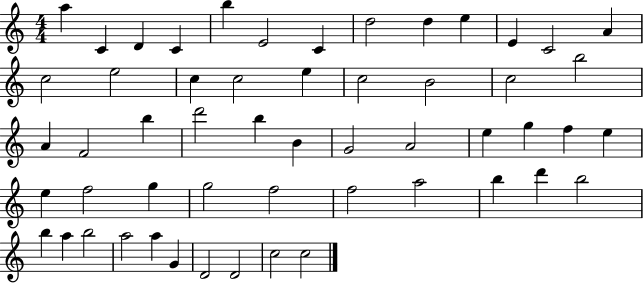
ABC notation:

X:1
T:
M:4/4
L:1/8
K:C
a2 C2 D2 C2 | b2 E4 C2 | d4 d2 e2 | E2 C4 A2 |
c4 e4 | c2 c4 e2 | c4 B4 | c4 b4 |
A2 F4 b2 | d'4 b2 B2 | G4 A4 | e2 g2 f2 e2 |
e2 f4 g2 | g4 f4 | f4 a4 | b2 d'2 b4 |
b2 a2 b4 | a4 a2 G2 | D4 D4 | c4 c4 |]